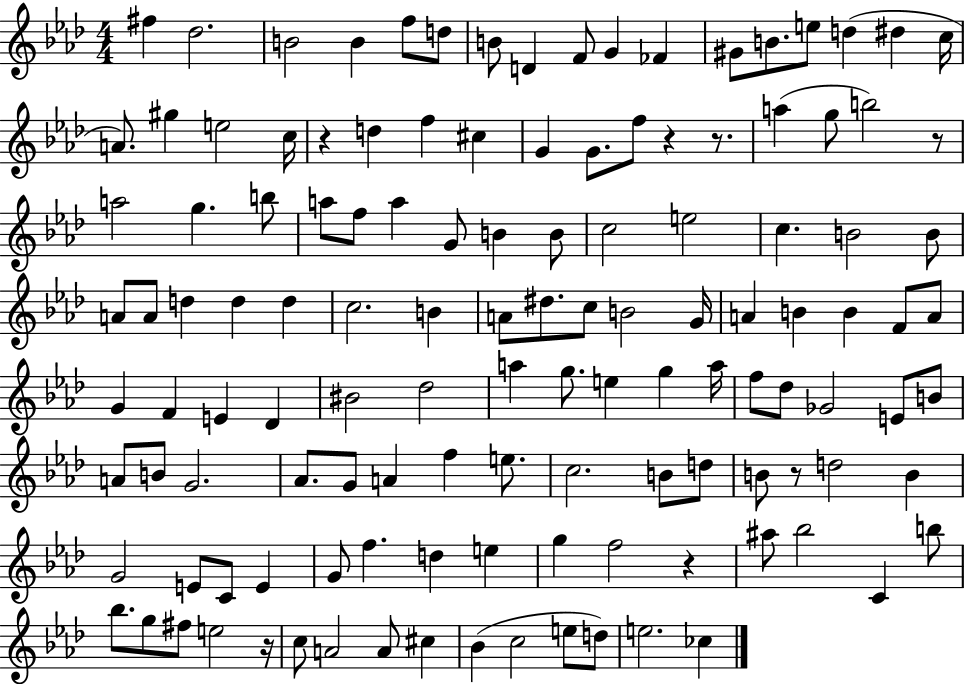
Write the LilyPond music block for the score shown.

{
  \clef treble
  \numericTimeSignature
  \time 4/4
  \key aes \major
  fis''4 des''2. | b'2 b'4 f''8 d''8 | b'8 d'4 f'8 g'4 fes'4 | gis'8 b'8. e''8 d''4( dis''4 c''16 | \break a'8.) gis''4 e''2 c''16 | r4 d''4 f''4 cis''4 | g'4 g'8. f''8 r4 r8. | a''4( g''8 b''2) r8 | \break a''2 g''4. b''8 | a''8 f''8 a''4 g'8 b'4 b'8 | c''2 e''2 | c''4. b'2 b'8 | \break a'8 a'8 d''4 d''4 d''4 | c''2. b'4 | a'8 dis''8. c''8 b'2 g'16 | a'4 b'4 b'4 f'8 a'8 | \break g'4 f'4 e'4 des'4 | bis'2 des''2 | a''4 g''8. e''4 g''4 a''16 | f''8 des''8 ges'2 e'8 b'8 | \break a'8 b'8 g'2. | aes'8. g'8 a'4 f''4 e''8. | c''2. b'8 d''8 | b'8 r8 d''2 b'4 | \break g'2 e'8 c'8 e'4 | g'8 f''4. d''4 e''4 | g''4 f''2 r4 | ais''8 bes''2 c'4 b''8 | \break bes''8. g''8 fis''8 e''2 r16 | c''8 a'2 a'8 cis''4 | bes'4( c''2 e''8 d''8) | e''2. ces''4 | \break \bar "|."
}